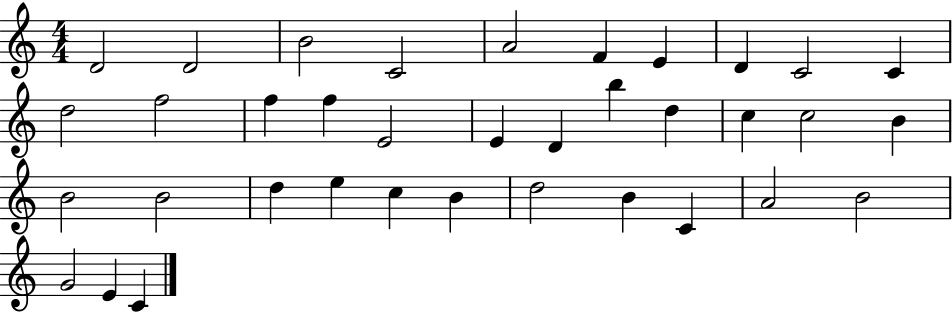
{
  \clef treble
  \numericTimeSignature
  \time 4/4
  \key c \major
  d'2 d'2 | b'2 c'2 | a'2 f'4 e'4 | d'4 c'2 c'4 | \break d''2 f''2 | f''4 f''4 e'2 | e'4 d'4 b''4 d''4 | c''4 c''2 b'4 | \break b'2 b'2 | d''4 e''4 c''4 b'4 | d''2 b'4 c'4 | a'2 b'2 | \break g'2 e'4 c'4 | \bar "|."
}